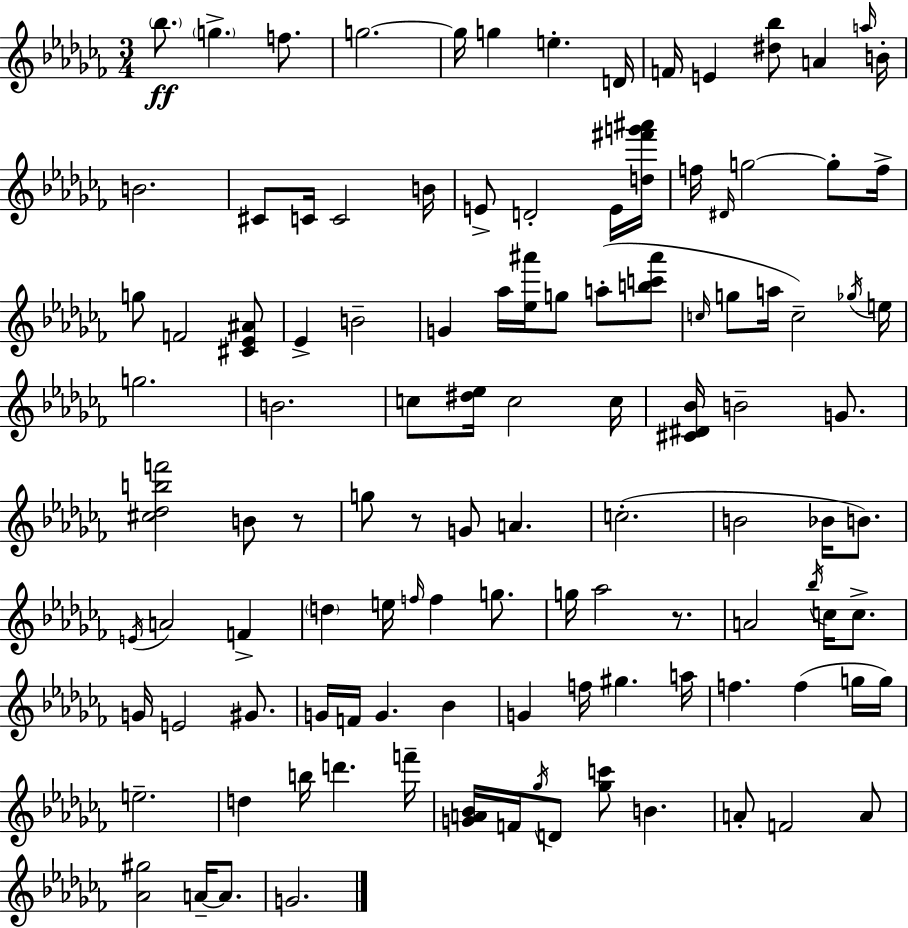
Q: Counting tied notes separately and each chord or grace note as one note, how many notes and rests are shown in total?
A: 113